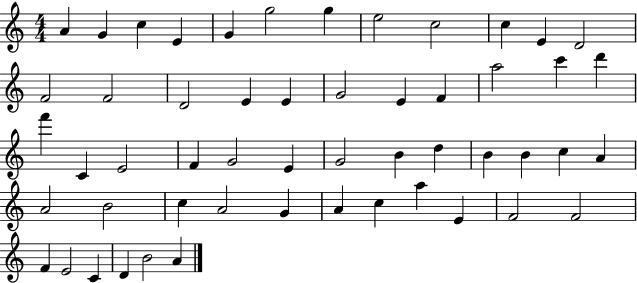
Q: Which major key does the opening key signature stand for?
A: C major